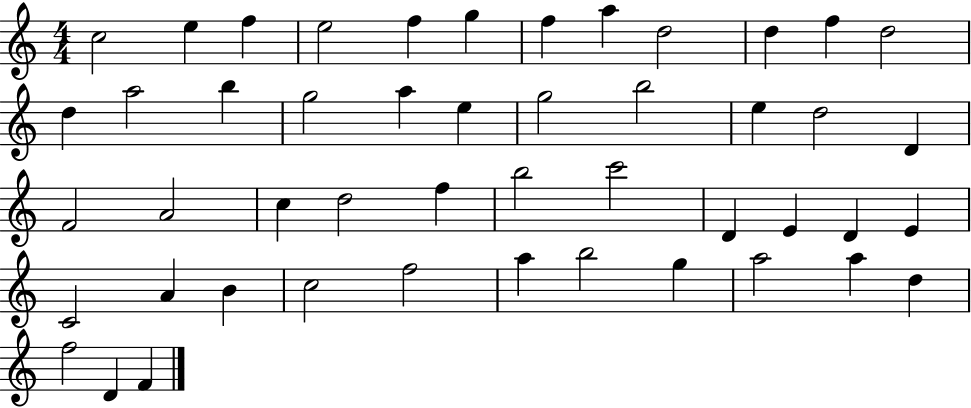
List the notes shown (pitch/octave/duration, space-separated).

C5/h E5/q F5/q E5/h F5/q G5/q F5/q A5/q D5/h D5/q F5/q D5/h D5/q A5/h B5/q G5/h A5/q E5/q G5/h B5/h E5/q D5/h D4/q F4/h A4/h C5/q D5/h F5/q B5/h C6/h D4/q E4/q D4/q E4/q C4/h A4/q B4/q C5/h F5/h A5/q B5/h G5/q A5/h A5/q D5/q F5/h D4/q F4/q